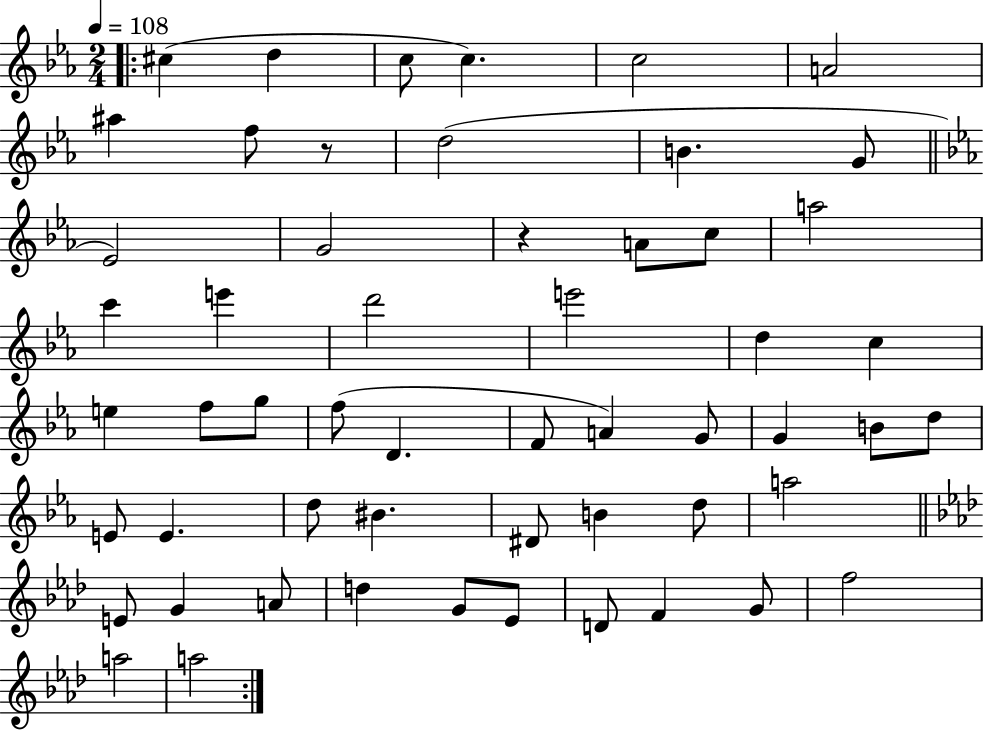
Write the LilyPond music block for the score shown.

{
  \clef treble
  \numericTimeSignature
  \time 2/4
  \key ees \major
  \tempo 4 = 108
  \repeat volta 2 { \bar ".|:" cis''4( d''4 | c''8 c''4.) | c''2 | a'2 | \break ais''4 f''8 r8 | d''2( | b'4. g'8 | \bar "||" \break \key ees \major ees'2) | g'2 | r4 a'8 c''8 | a''2 | \break c'''4 e'''4 | d'''2 | e'''2 | d''4 c''4 | \break e''4 f''8 g''8 | f''8( d'4. | f'8 a'4) g'8 | g'4 b'8 d''8 | \break e'8 e'4. | d''8 bis'4. | dis'8 b'4 d''8 | a''2 | \break \bar "||" \break \key aes \major e'8 g'4 a'8 | d''4 g'8 ees'8 | d'8 f'4 g'8 | f''2 | \break a''2 | a''2 | }
}